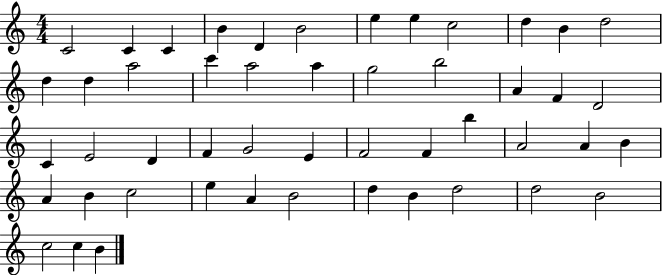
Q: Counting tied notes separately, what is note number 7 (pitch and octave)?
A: E5